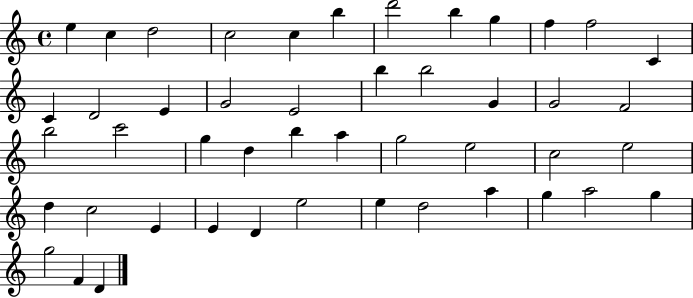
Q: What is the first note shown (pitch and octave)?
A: E5